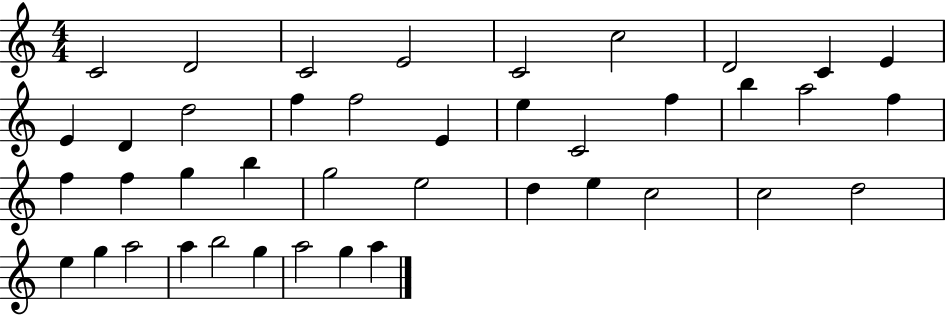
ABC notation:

X:1
T:
M:4/4
L:1/8
K:C
C4 D4 | C4 E4 | C4 c4 | D4 C2 E2 |
E2 D2 d4 | f2 f4 E2 | e2 C4 f2 | b2 a4 f2 |
f2 f2 g2 b2 | g4 e4 | d2 e2 c4 | c4 d4 |
e2 g2 a4 | a2 b4 g2 | a4 g2 a2 |]